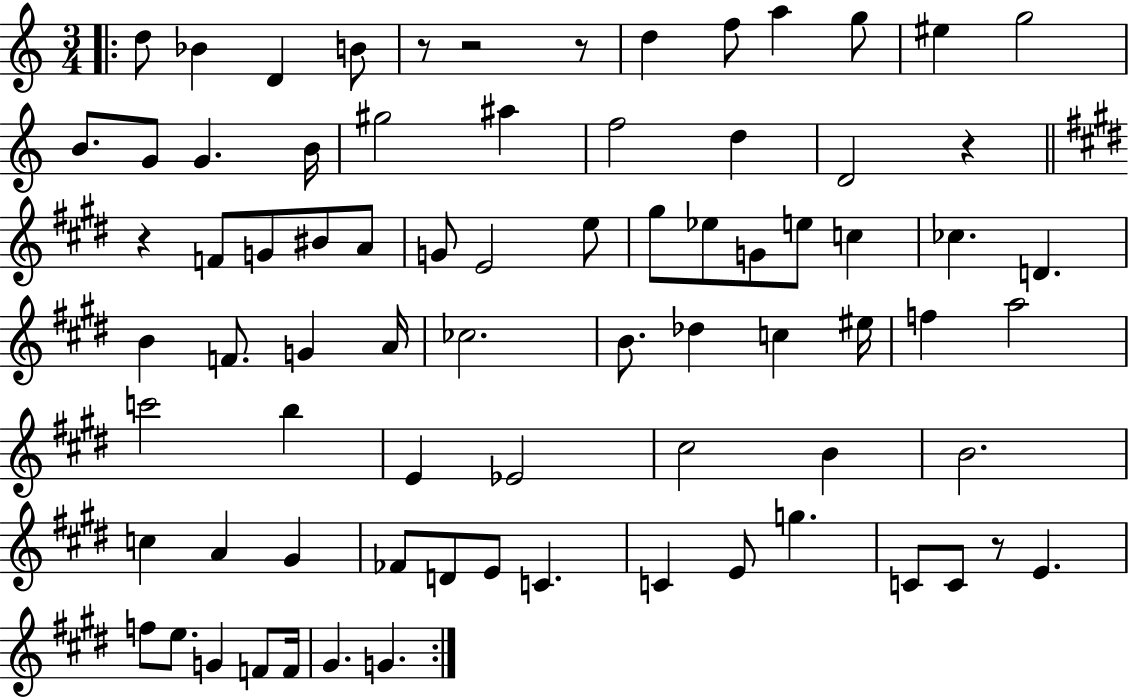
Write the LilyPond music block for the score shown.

{
  \clef treble
  \numericTimeSignature
  \time 3/4
  \key c \major
  \repeat volta 2 { \bar ".|:" d''8 bes'4 d'4 b'8 | r8 r2 r8 | d''4 f''8 a''4 g''8 | eis''4 g''2 | \break b'8. g'8 g'4. b'16 | gis''2 ais''4 | f''2 d''4 | d'2 r4 | \break \bar "||" \break \key e \major r4 f'8 g'8 bis'8 a'8 | g'8 e'2 e''8 | gis''8 ees''8 g'8 e''8 c''4 | ces''4. d'4. | \break b'4 f'8. g'4 a'16 | ces''2. | b'8. des''4 c''4 eis''16 | f''4 a''2 | \break c'''2 b''4 | e'4 ees'2 | cis''2 b'4 | b'2. | \break c''4 a'4 gis'4 | fes'8 d'8 e'8 c'4. | c'4 e'8 g''4. | c'8 c'8 r8 e'4. | \break f''8 e''8. g'4 f'8 f'16 | gis'4. g'4. | }
}